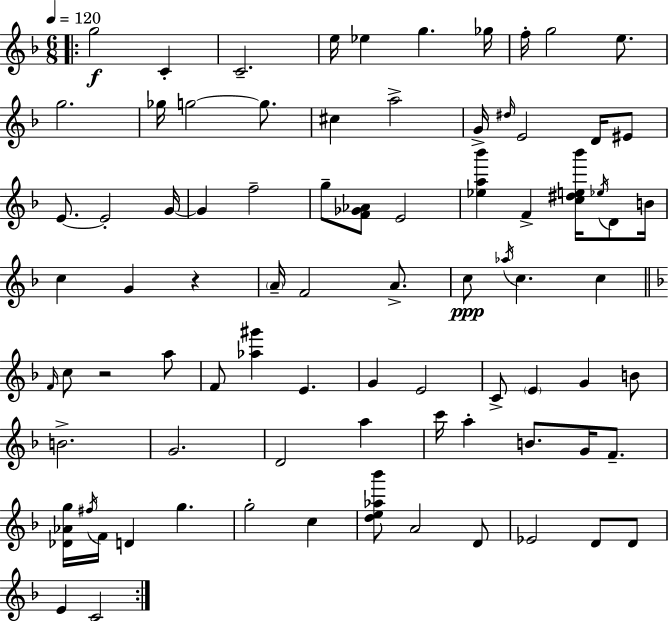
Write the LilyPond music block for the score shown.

{
  \clef treble
  \numericTimeSignature
  \time 6/8
  \key f \major
  \tempo 4 = 120
  \repeat volta 2 { \bar ".|:" g''2\f c'4-. | c'2.-- | e''16 ees''4 g''4. ges''16 | f''16-. g''2 e''8. | \break g''2. | ges''16 g''2~ g''8. | cis''4 a''2-> | g'16-> \grace { dis''16 } e'2 d'16 eis'8 | \break e'8.~ e'2-. g'16~ | g'4 f''2-- | g''8-- <f' ges' aes'>8 e'2 | <ees'' a'' bes'''>4 f'4-> <c'' dis'' e'' bes'''>16 \acciaccatura { ees''16 } d'8 b'16 | \break c''4 g'4 r4 | \parenthesize a'16-- f'2 a'8.-> | c''8\ppp \acciaccatura { aes''16 } c''4. c''4 | \bar "||" \break \key d \minor \grace { f'16 } c''8 r2 a''8 | f'8 <aes'' gis'''>4 e'4. | g'4 e'2 | c'8-> \parenthesize e'4 g'4 b'8 | \break b'2.-> | g'2. | d'2 a''4 | c'''16 a''4-. b'8. g'16 f'8.-- | \break <des' aes' g''>16 \acciaccatura { fis''16 } f'16 d'4 g''4. | g''2-. c''4 | <d'' e'' aes'' bes'''>8 a'2 d'8 | ees'2 d'8 d'8 | \break e'4 c'2 | }
}